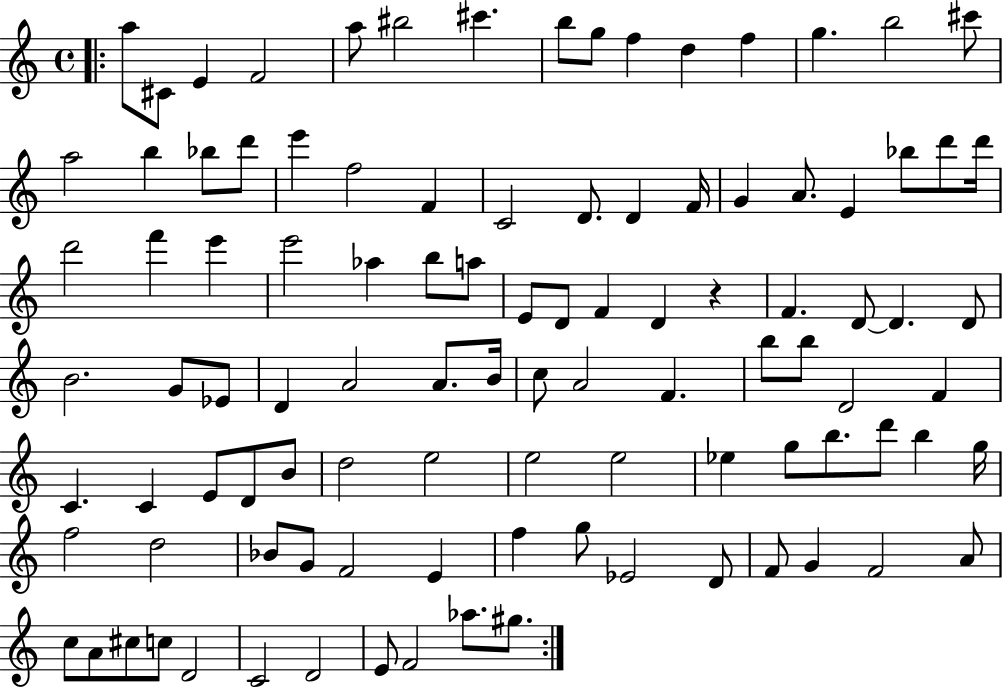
{
  \clef treble
  \time 4/4
  \defaultTimeSignature
  \key c \major
  \repeat volta 2 { \bar ".|:" a''8 cis'8 e'4 f'2 | a''8 bis''2 cis'''4. | b''8 g''8 f''4 d''4 f''4 | g''4. b''2 cis'''8 | \break a''2 b''4 bes''8 d'''8 | e'''4 f''2 f'4 | c'2 d'8. d'4 f'16 | g'4 a'8. e'4 bes''8 d'''8 d'''16 | \break d'''2 f'''4 e'''4 | e'''2 aes''4 b''8 a''8 | e'8 d'8 f'4 d'4 r4 | f'4. d'8~ d'4. d'8 | \break b'2. g'8 ees'8 | d'4 a'2 a'8. b'16 | c''8 a'2 f'4. | b''8 b''8 d'2 f'4 | \break c'4. c'4 e'8 d'8 b'8 | d''2 e''2 | e''2 e''2 | ees''4 g''8 b''8. d'''8 b''4 g''16 | \break f''2 d''2 | bes'8 g'8 f'2 e'4 | f''4 g''8 ees'2 d'8 | f'8 g'4 f'2 a'8 | \break c''8 a'8 cis''8 c''8 d'2 | c'2 d'2 | e'8 f'2 aes''8. gis''8. | }
}